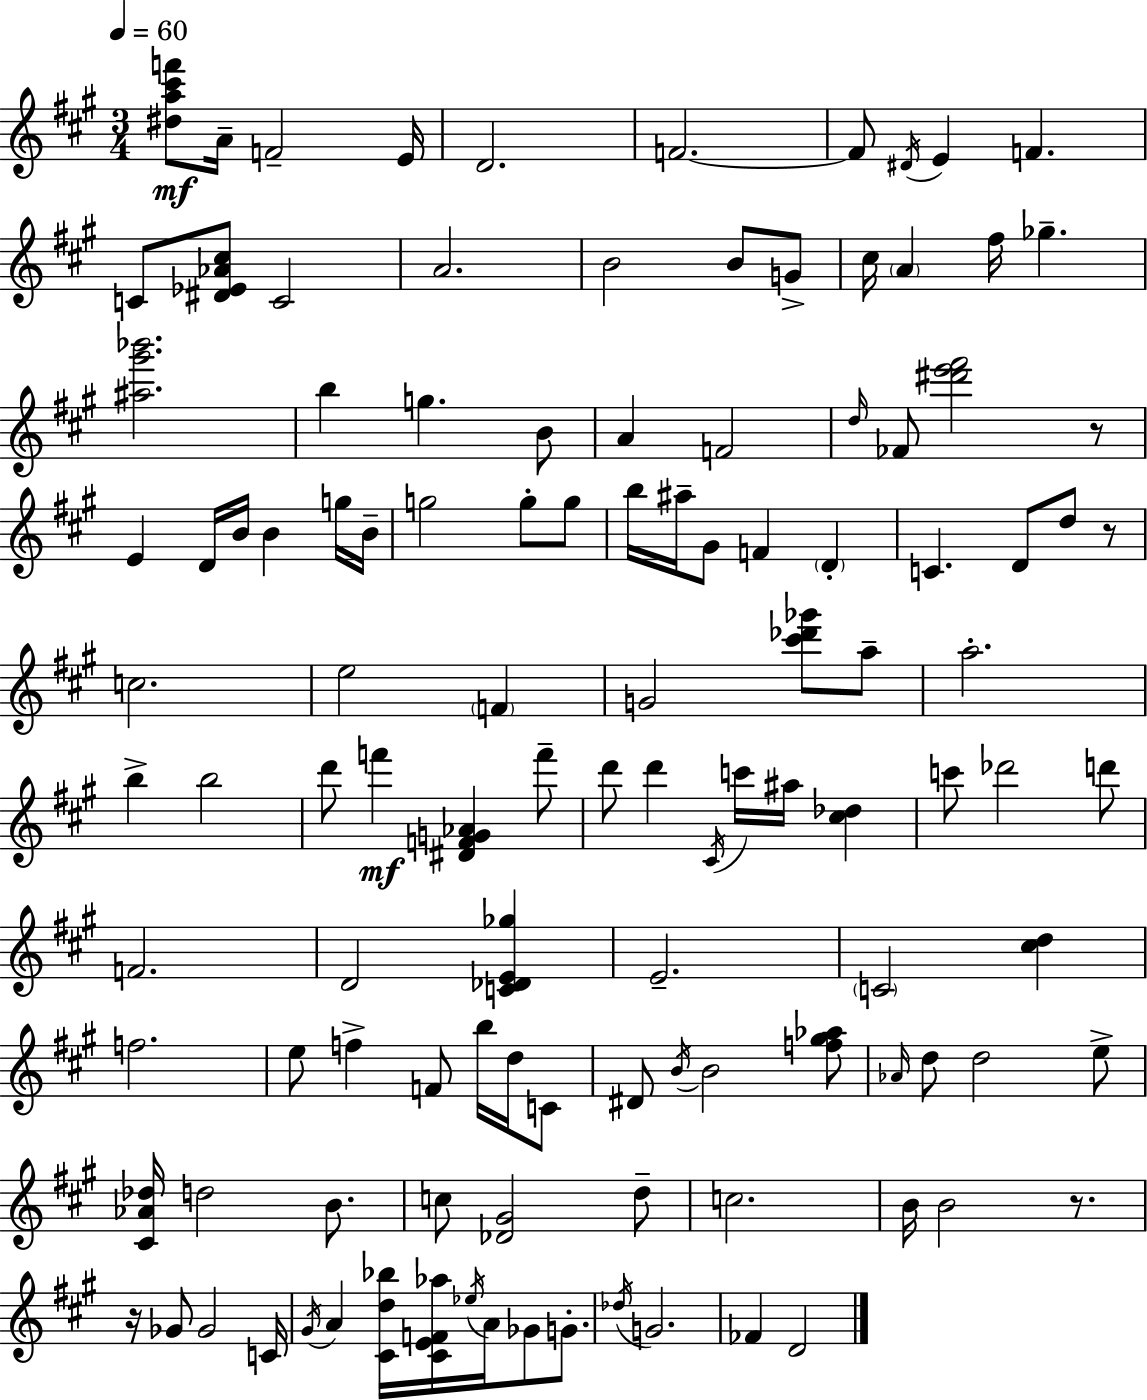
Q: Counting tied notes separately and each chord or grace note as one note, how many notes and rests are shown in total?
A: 118